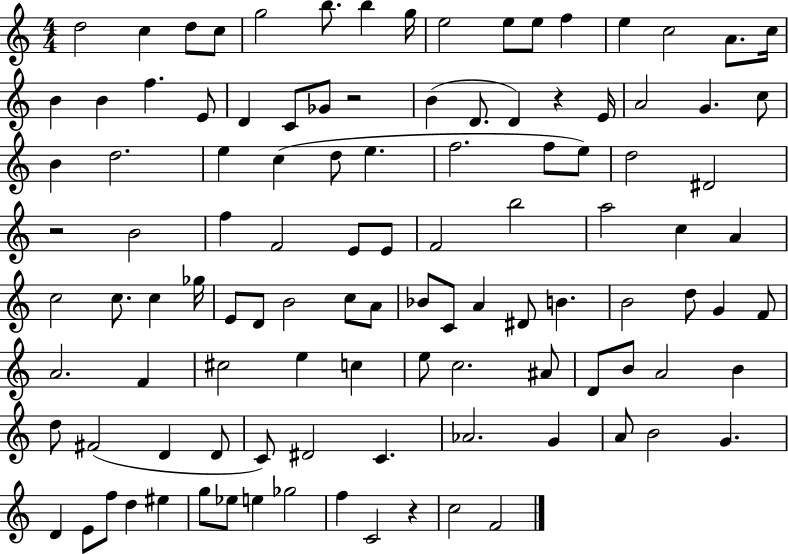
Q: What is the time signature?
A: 4/4